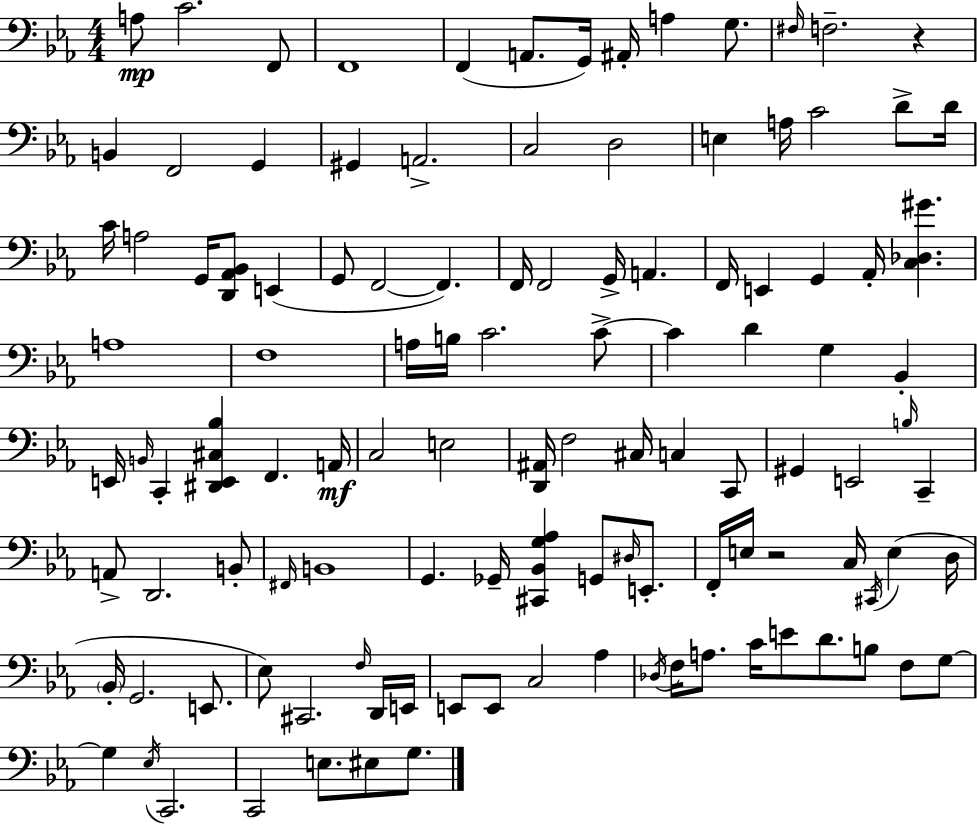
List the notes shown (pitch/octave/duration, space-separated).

A3/e C4/h. F2/e F2/w F2/q A2/e. G2/s A#2/s A3/q G3/e. {F#3/s} F3/h. R/q B2/q F2/h G2/q G#2/q A2/h. C3/h D3/h E3/q A3/s C4/h D4/e D4/s C4/s A3/h G2/s [D2,Ab2,Bb2]/e E2/q G2/e F2/h F2/q. F2/s F2/h G2/s A2/q. F2/s E2/q G2/q Ab2/s [C3,Db3,G#4]/q. A3/w F3/w A3/s B3/s C4/h. C4/e C4/q D4/q G3/q Bb2/q E2/s {B2/s} C2/q [D#2,E2,C#3,Bb3]/q F2/q. A2/s C3/h E3/h [D2,A#2]/s F3/h C#3/s C3/q C2/e G#2/q E2/h {B3/s} C2/q A2/e D2/h. B2/e {F#2/s} B2/w G2/q. Gb2/s [C#2,Bb2,G3,Ab3]/q G2/e {D#3/s} E2/e. F2/s E3/s R/h C3/s {C#2/s} E3/q D3/s Bb2/s G2/h. E2/e. Eb3/e C#2/h. {F3/s} D2/s E2/s E2/e E2/e C3/h Ab3/q {Db3/s} F3/s A3/e. C4/s E4/e D4/e. B3/e F3/e G3/e G3/q {Eb3/s} C2/h. C2/h E3/e. E#3/e G3/e.